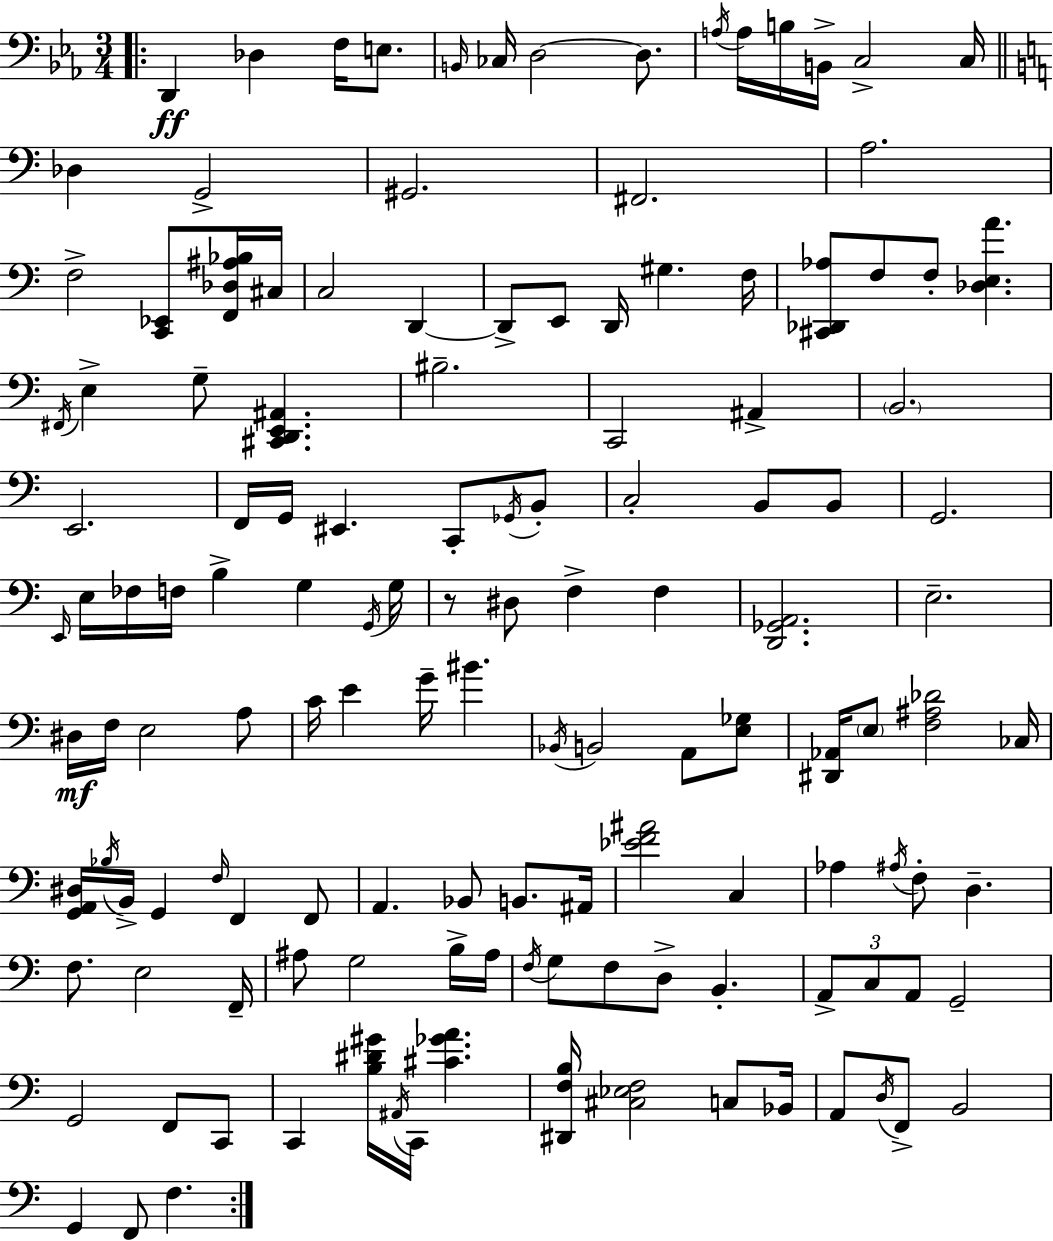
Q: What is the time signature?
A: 3/4